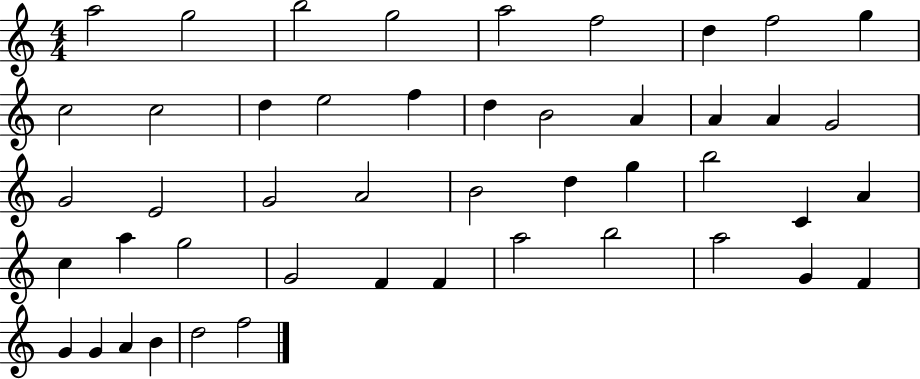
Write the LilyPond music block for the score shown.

{
  \clef treble
  \numericTimeSignature
  \time 4/4
  \key c \major
  a''2 g''2 | b''2 g''2 | a''2 f''2 | d''4 f''2 g''4 | \break c''2 c''2 | d''4 e''2 f''4 | d''4 b'2 a'4 | a'4 a'4 g'2 | \break g'2 e'2 | g'2 a'2 | b'2 d''4 g''4 | b''2 c'4 a'4 | \break c''4 a''4 g''2 | g'2 f'4 f'4 | a''2 b''2 | a''2 g'4 f'4 | \break g'4 g'4 a'4 b'4 | d''2 f''2 | \bar "|."
}